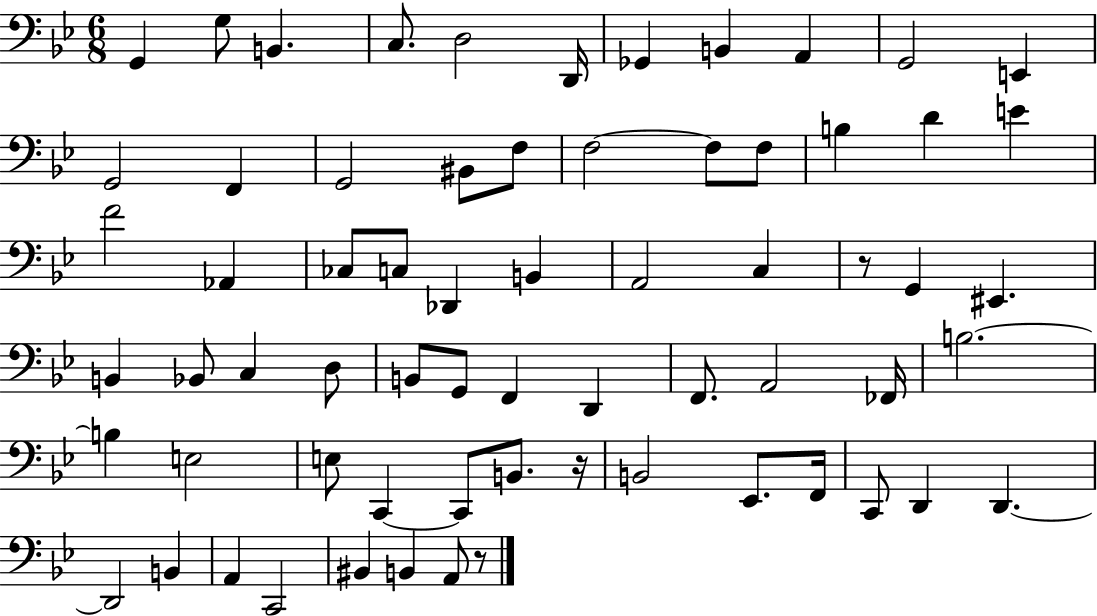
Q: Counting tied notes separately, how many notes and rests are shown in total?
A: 66